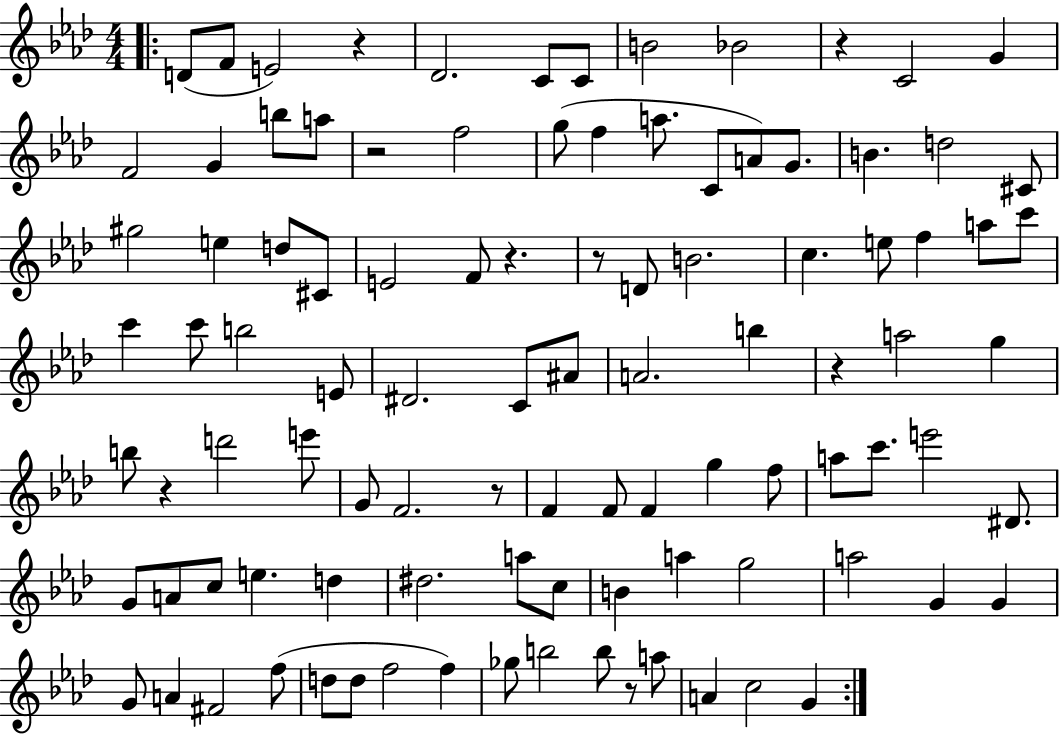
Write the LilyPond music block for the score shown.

{
  \clef treble
  \numericTimeSignature
  \time 4/4
  \key aes \major
  \repeat volta 2 { \bar ".|:" d'8( f'8 e'2) r4 | des'2. c'8 c'8 | b'2 bes'2 | r4 c'2 g'4 | \break f'2 g'4 b''8 a''8 | r2 f''2 | g''8( f''4 a''8. c'8 a'8) g'8. | b'4. d''2 cis'8 | \break gis''2 e''4 d''8 cis'8 | e'2 f'8 r4. | r8 d'8 b'2. | c''4. e''8 f''4 a''8 c'''8 | \break c'''4 c'''8 b''2 e'8 | dis'2. c'8 ais'8 | a'2. b''4 | r4 a''2 g''4 | \break b''8 r4 d'''2 e'''8 | g'8 f'2. r8 | f'4 f'8 f'4 g''4 f''8 | a''8 c'''8. e'''2 dis'8. | \break g'8 a'8 c''8 e''4. d''4 | dis''2. a''8 c''8 | b'4 a''4 g''2 | a''2 g'4 g'4 | \break g'8 a'4 fis'2 f''8( | d''8 d''8 f''2 f''4) | ges''8 b''2 b''8 r8 a''8 | a'4 c''2 g'4 | \break }
}